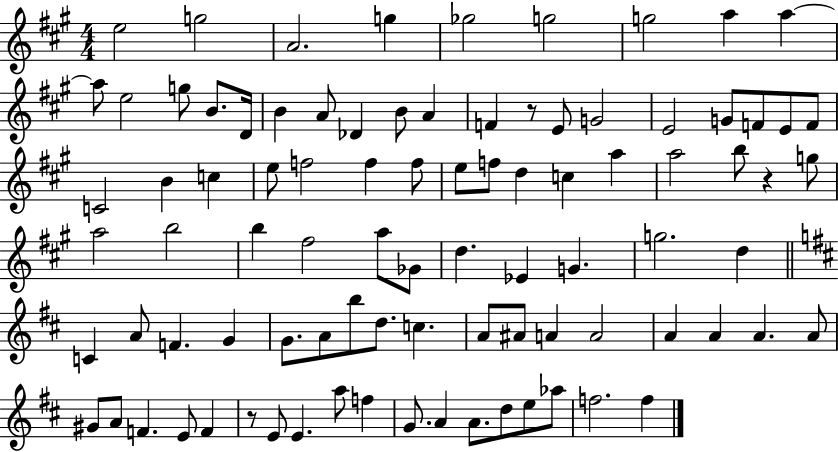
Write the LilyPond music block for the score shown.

{
  \clef treble
  \numericTimeSignature
  \time 4/4
  \key a \major
  e''2 g''2 | a'2. g''4 | ges''2 g''2 | g''2 a''4 a''4~ | \break a''8 e''2 g''8 b'8. d'16 | b'4 a'8 des'4 b'8 a'4 | f'4 r8 e'8 g'2 | e'2 g'8 f'8 e'8 f'8 | \break c'2 b'4 c''4 | e''8 f''2 f''4 f''8 | e''8 f''8 d''4 c''4 a''4 | a''2 b''8 r4 g''8 | \break a''2 b''2 | b''4 fis''2 a''8 ges'8 | d''4. ees'4 g'4. | g''2. d''4 | \break \bar "||" \break \key d \major c'4 a'8 f'4. g'4 | g'8. a'8 b''8 d''8. c''4. | a'8 ais'8 a'4 a'2 | a'4 a'4 a'4. a'8 | \break gis'8 a'8 f'4. e'8 f'4 | r8 e'8 e'4. a''8 f''4 | g'8. a'4 a'8. d''8 e''8 aes''8 | f''2. f''4 | \break \bar "|."
}